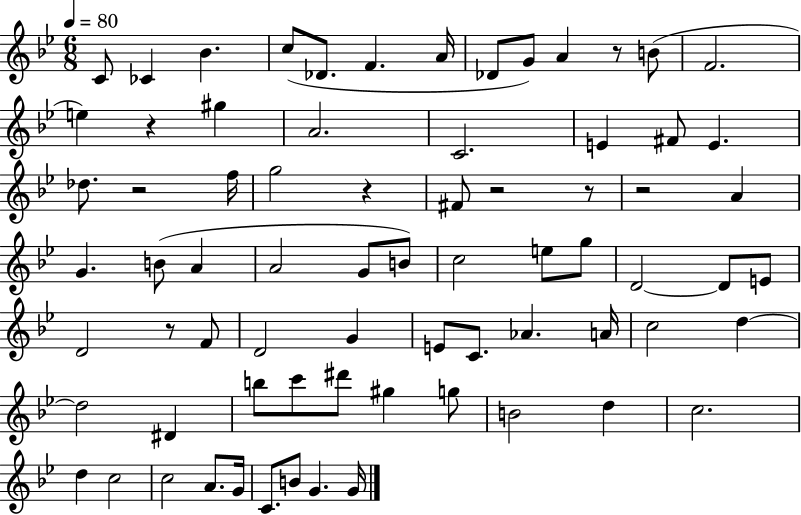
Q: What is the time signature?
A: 6/8